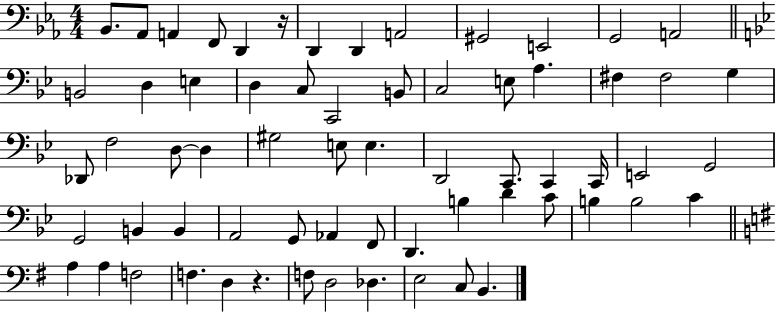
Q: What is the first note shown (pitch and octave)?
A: Bb2